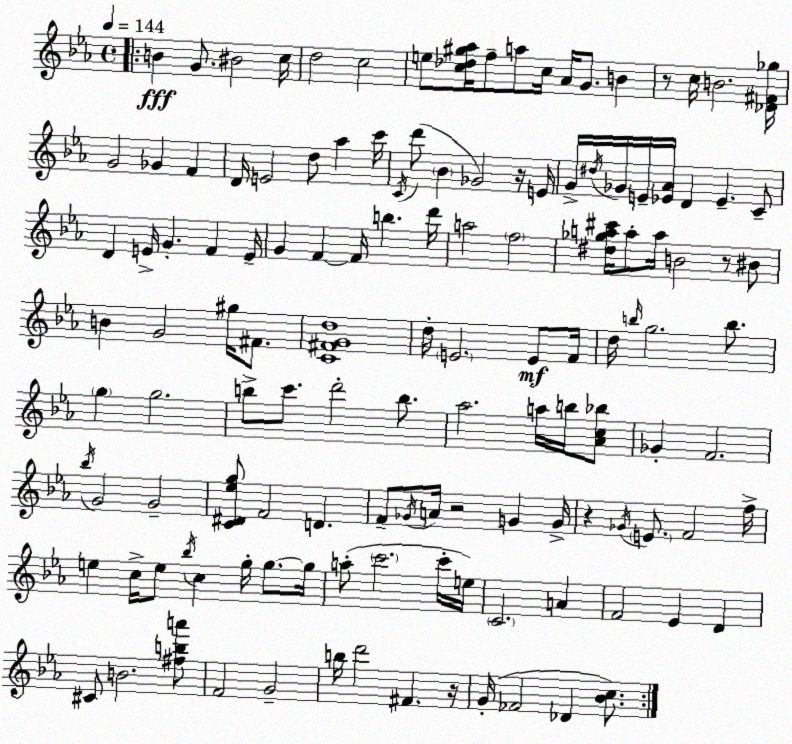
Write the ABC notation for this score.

X:1
T:
M:C
L:1/8
Q:1/4=144
K:Cm
|: !fff!=B2 G3/2 ^B4 c/2 | d4 c4 | =e [c_d^ga]/2 !tenuto!f =a c/2 _A/2 =G3/2 =B2 | z c/2 =B6 [_D^F_g]/2 |
G4 _G2 F2 | D/2 =E4 d a2 c'/2 | {/C/2} (d' B2 _G4) z/2 =E/2 | !accent!G/2 {/^d/2} _G/2 !tenuto!=E/2 [_EA]/2 =D2 !tenuto!_E3 !tenuto!C |
D2 !accent!=E/2 .G3 F2 !tenuto!=E/2 | G2 F2- F/2 =b3 d'/2 | =a4 f4 | [^d_g=a^c']/2 .=a =a/2 =B4 z ^B |
=B2 G4 ^g/2 ^F3/2 | [C^FGd]8 | .d/2 =E6 !mf!=E F/2 | d/2 {=b/2} g6 =b3/2 |
g2 g6 | !accent!=b c'3/2 .d'4 =b3/2 | a6 =a/2 =b/2 [_Ac_b] | ._G2 F6 |
{/b/2} G4 !tenuto!G4 | [C^Deg] F4 =D3 | !tenuto!F {/_G/2} =A/2 z4 =G2 !accent!=G/2 | z2 {/_G/2} =E3/2 F4 !accent!f/2 |
=e2 !accent!c/2 =e {/b/2} c2 .g/2 g3/2- g/2 | (.=a c'6 .c'/2 =e/2) | C6 =A2 | F4 E2 D2 |
^C =B6 [^f=b=a'] | F4 !tenuto!G4 | =b/2 d'4 ^F3 z/2 | (.G/2 _F4 _D2 [Bc]3/2) :|